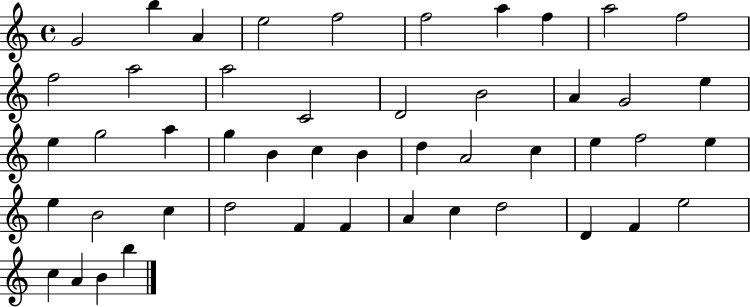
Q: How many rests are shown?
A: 0